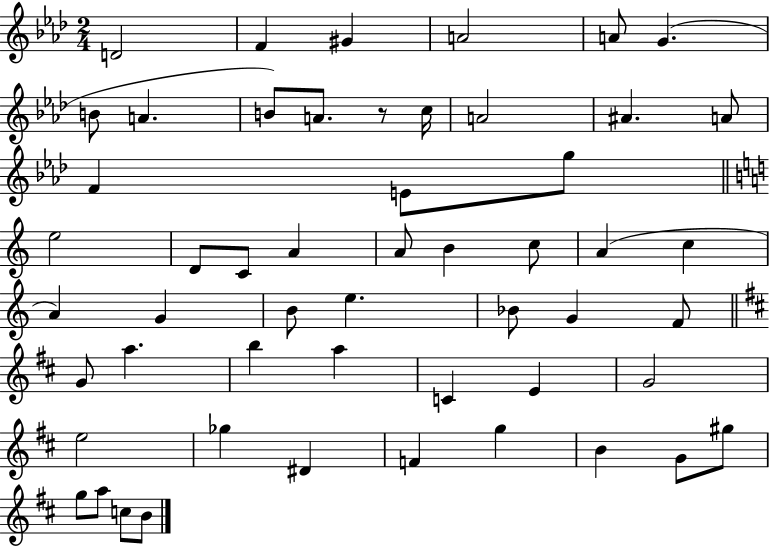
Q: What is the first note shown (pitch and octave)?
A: D4